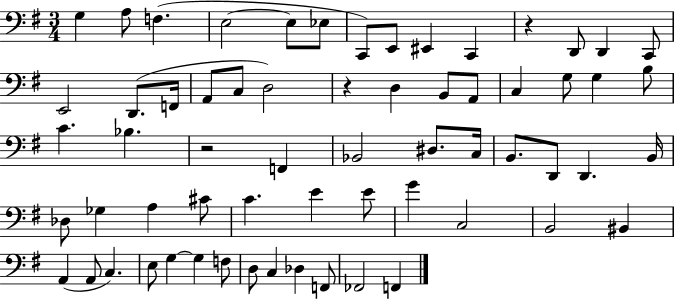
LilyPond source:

{
  \clef bass
  \numericTimeSignature
  \time 3/4
  \key g \major
  g4 a8 f4.( | e2~ e8 ees8 | c,8) e,8 eis,4 c,4 | r4 d,8 d,4 c,8 | \break e,2 d,8.( f,16 | a,8 c8 d2) | r4 d4 b,8 a,8 | c4 g8 g4 b8 | \break c'4. bes4. | r2 f,4 | bes,2 dis8. c16 | b,8. d,8 d,4. b,16 | \break des8 ges4 a4 cis'8 | c'4. e'4 e'8 | g'4 c2 | b,2 bis,4 | \break a,4( a,8 c4.) | e8 g4~ g4 f8 | d8 c4 des4 f,8 | fes,2 f,4 | \break \bar "|."
}